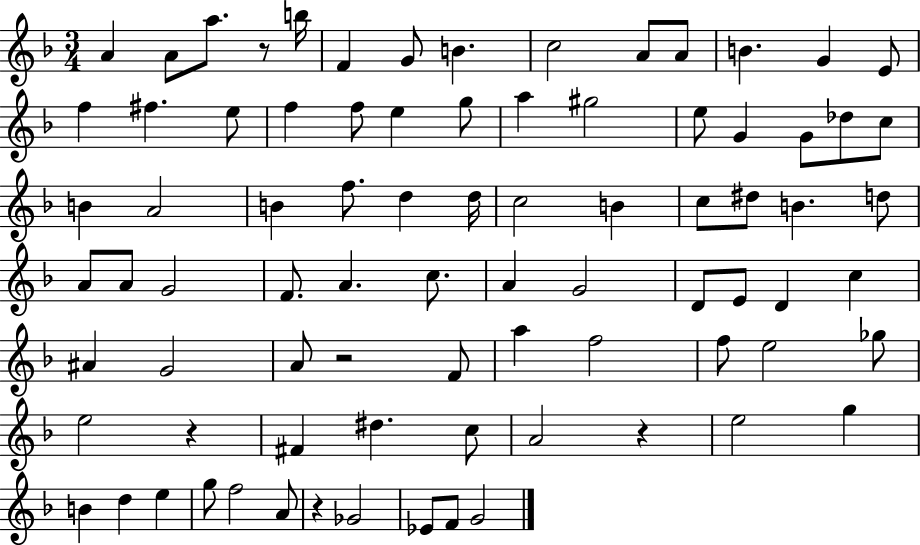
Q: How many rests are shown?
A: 5